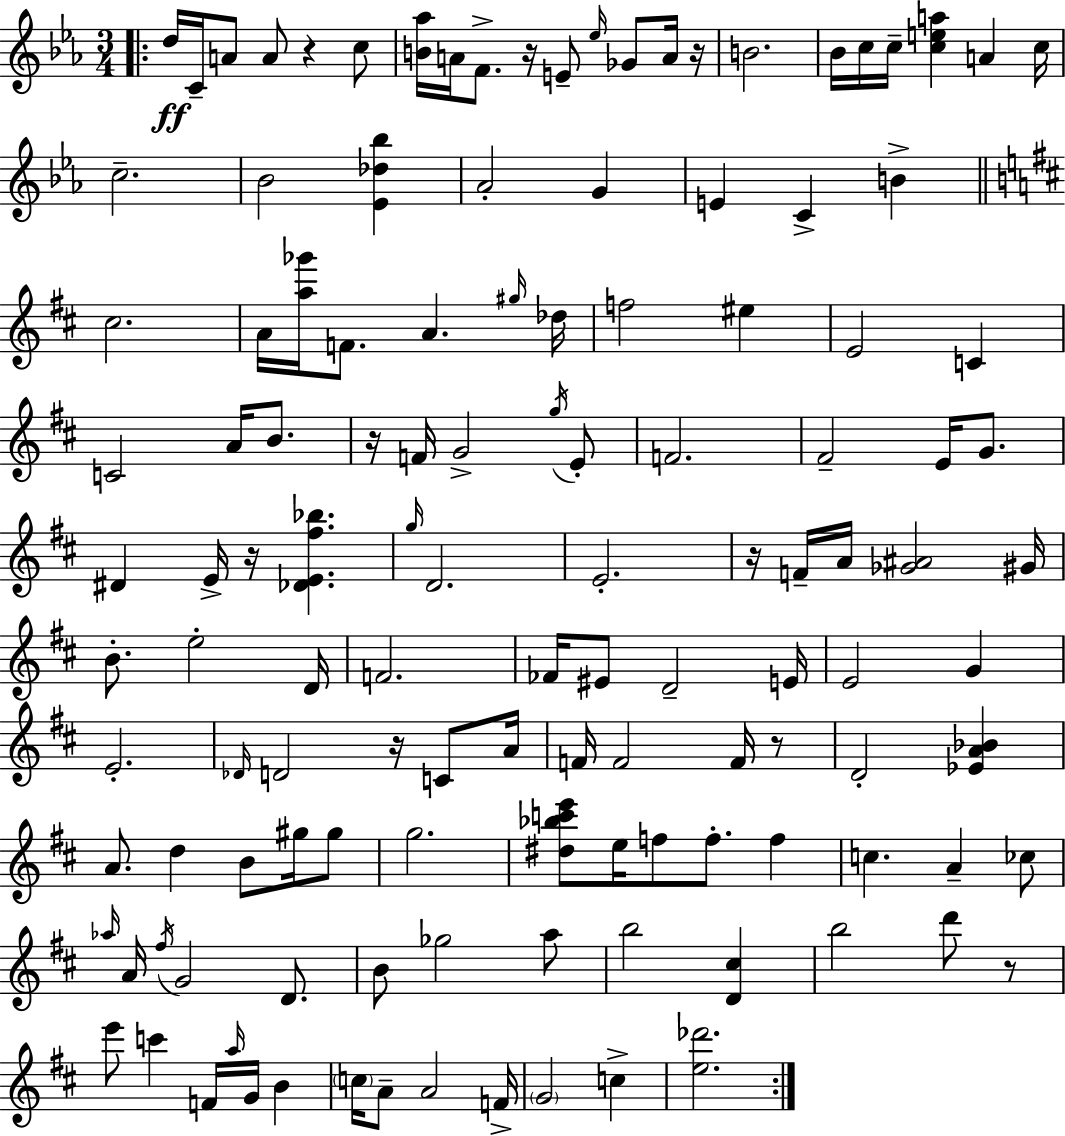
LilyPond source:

{
  \clef treble
  \numericTimeSignature
  \time 3/4
  \key c \minor
  \repeat volta 2 { \bar ".|:" d''16\ff c'16-- a'8 a'8 r4 c''8 | <b' aes''>16 a'16 f'8.-> r16 e'8-- \grace { ees''16 } ges'8 a'16 r16 | b'2. | bes'16 c''16 c''16-- <c'' e'' a''>4 a'4 c''16 | \break c''2.-- | bes'2 <ees' des'' bes''>4 | aes'2-. g'4 | e'4 c'4-> b'4-> | \break \bar "||" \break \key d \major cis''2. | a'16 <a'' ges'''>16 f'8. a'4. \grace { gis''16 } des''16 | f''2 eis''4 | e'2 c'4 | \break c'2 a'16 b'8. | r16 f'16 g'2-> \acciaccatura { g''16 } e'8-. | f'2. | fis'2-- e'16 g'8. | \break dis'4 e'16-> r16 <des' e' fis'' bes''>4. | \grace { g''16 } d'2. | e'2.-. | r16 f'16-- a'16 <ges' ais'>2 gis'16 | \break b'8.-. e''2-. d'16 | f'2. | fes'16 eis'8 d'2-- e'16 | e'2 g'4 | \break e'2.-. | \grace { des'16 } d'2 r16 c'8 a'16 | f'16 f'2 f'16 r8 | d'2-. <ees' a' bes'>4 | \break a'8. d''4 b'8 gis''16 gis''8 | g''2. | <dis'' bes'' c''' e'''>8 e''16 f''8 f''8.-. f''4 | c''4. a'4-- ces''8 | \break \grace { aes''16 } a'16 \acciaccatura { fis''16 } g'2 d'8. | b'8 ges''2 a''8 | b''2 <d' cis''>4 | b''2 d'''8 r8 | \break e'''8 c'''4 f'16 \grace { a''16 } g'16 b'4 | \parenthesize c''16 a'8-- a'2 f'16-> | \parenthesize g'2 c''4-> | <e'' des'''>2. | \break }
}